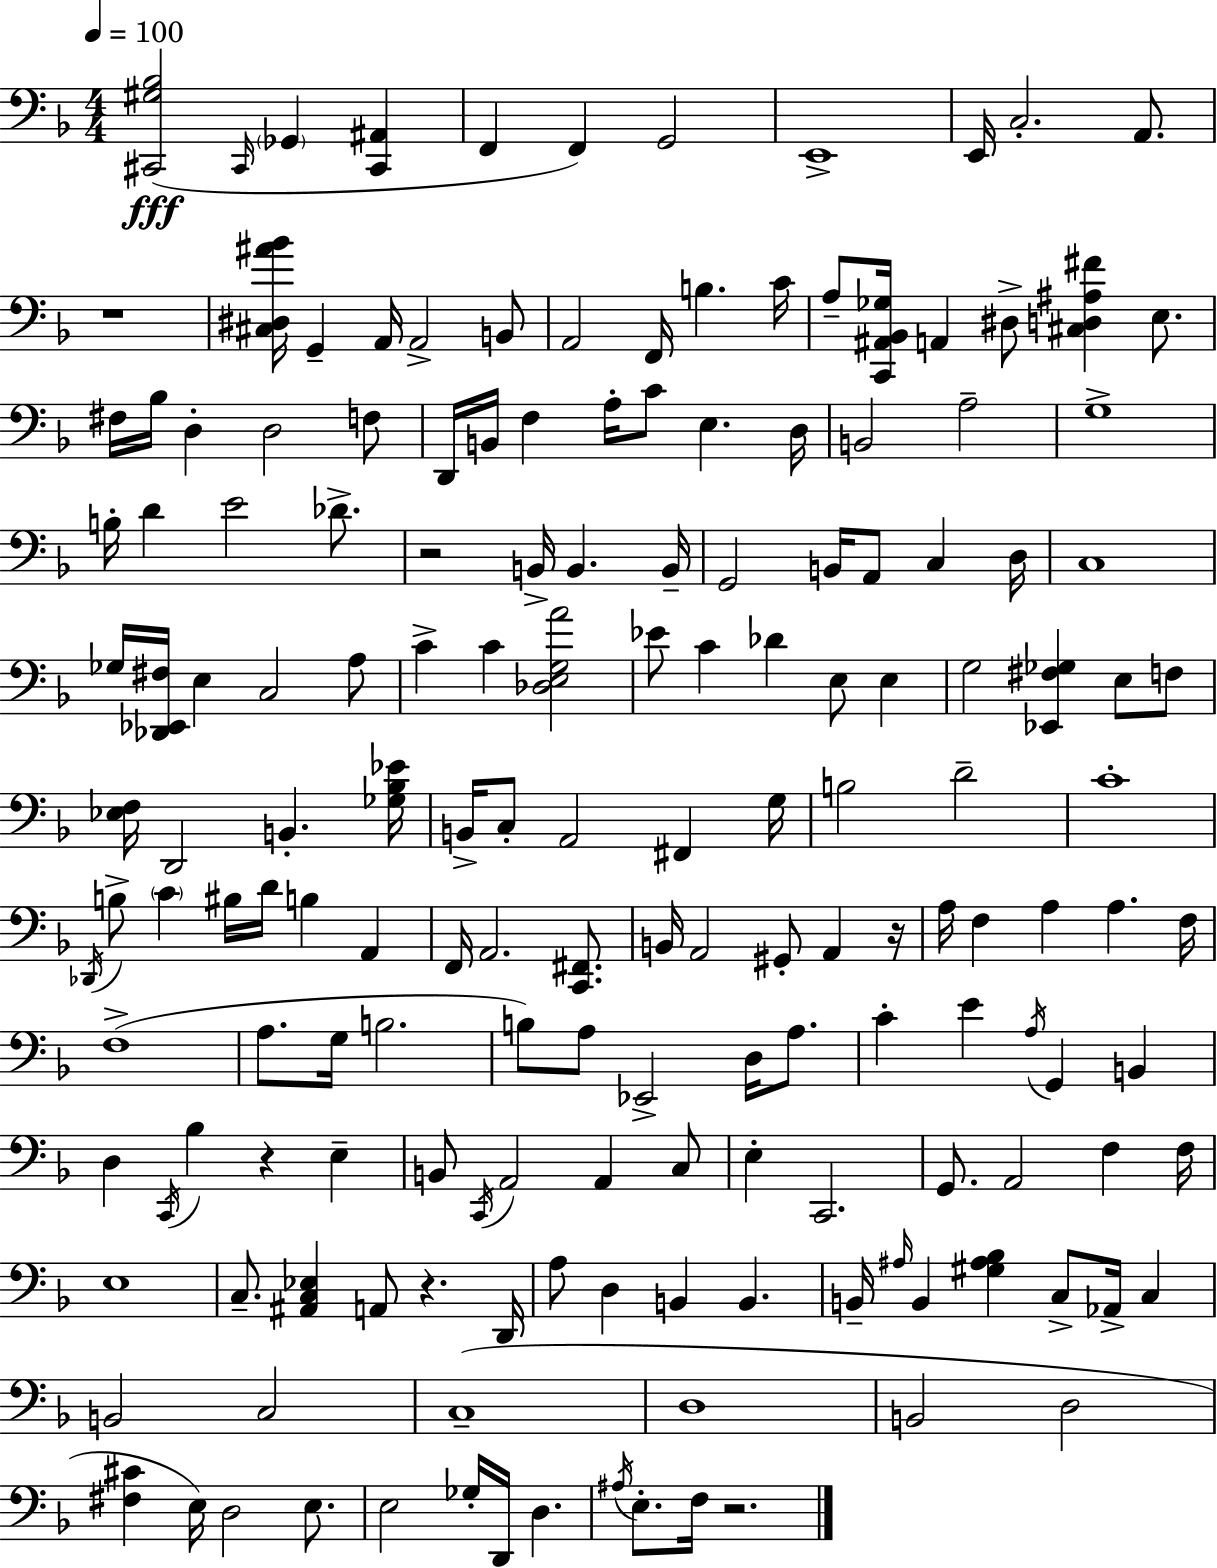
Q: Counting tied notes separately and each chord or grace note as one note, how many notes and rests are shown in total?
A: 170